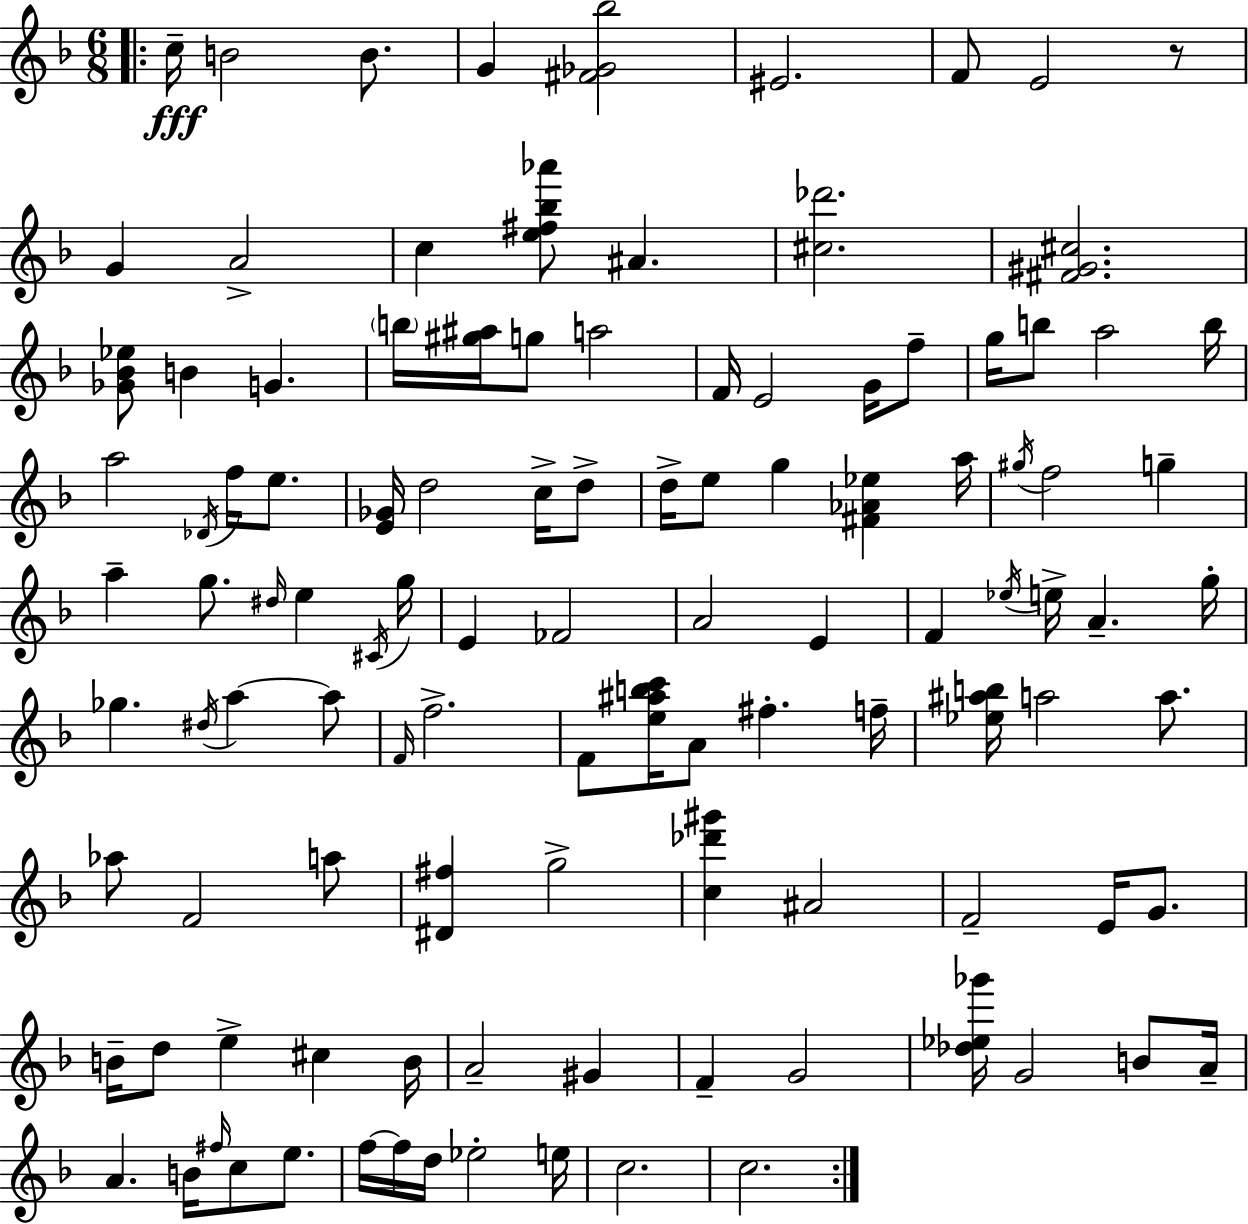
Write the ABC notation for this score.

X:1
T:
M:6/8
L:1/8
K:F
|: !fff!!tenuto!c/2 =B4 =B3/2 | G2 [^F_Gb]4 | ^E6 | F E4 z |
G2 !accent!A4 | c2 [e^fb_a'] ^A3 | [^c_d']6 | [^F^G^c]6 |
[_GB_e] =B2 =G3 | =b/2 [^g^a]/2 =g =a4 | F/2 E4 G/2 !tenuto!f | g/2 =b a4 =b/2 |
a4 {/_D/2} f/2 e3/2 | [E_G]/2 d4 !accent!c/2 !accent!d | !accent!d/2 e g2 [^F_A_e]2 =a/2 | {/^g/2} f4 !tenuto!=g2 |
!tenuto!a2 g3/2 {^d/2} e2 {/^C/2} g/2 | E2 _F4 | A4 E2 | F2 {/_e/2} !accent!=e/2 !tenuto!A3 .g/2 |
_g3 {/^d/2} a2- a | {F/2} !accent!f6 | F [e^a=bc']/2 =A .^f3 !tenuto!=f/2 | [_e^a=b]/2 =a4 =a3/2 |
_a F4 =a | [^D^f]2 !accent!g4 | [c_d'^g']2 ^A4 | !tenuto!F4 E/2 G3/2 |
!tenuto!=B/2 d !accent!e2 ^c2 =B/2 | !tenuto!A4 ^G2 | !tenuto!F2 G4 | [_d_e_g']/2 =G4 =B !tenuto!A/2 |
A3 =B/2 {^f/2} c e3/2 | f/2- f/2 d/2 ._e4 =e/2 | c6 | c6 :|